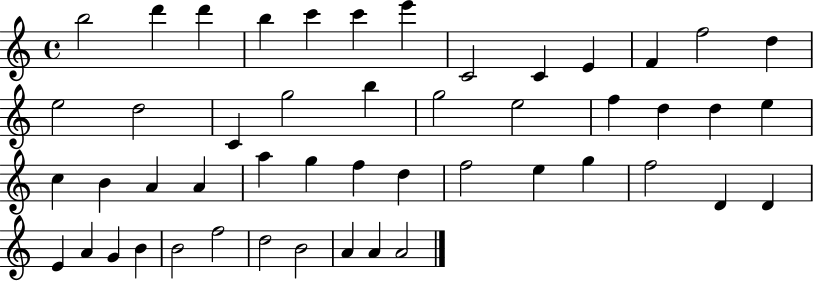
B5/h D6/q D6/q B5/q C6/q C6/q E6/q C4/h C4/q E4/q F4/q F5/h D5/q E5/h D5/h C4/q G5/h B5/q G5/h E5/h F5/q D5/q D5/q E5/q C5/q B4/q A4/q A4/q A5/q G5/q F5/q D5/q F5/h E5/q G5/q F5/h D4/q D4/q E4/q A4/q G4/q B4/q B4/h F5/h D5/h B4/h A4/q A4/q A4/h